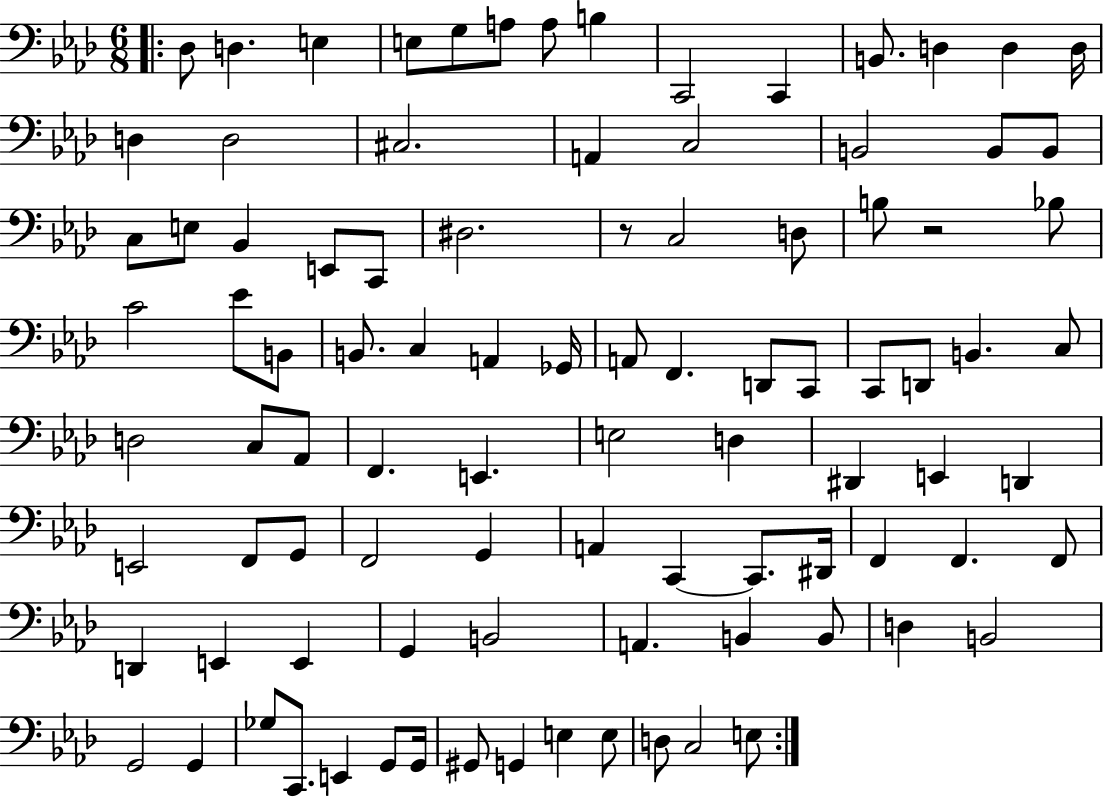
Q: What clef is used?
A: bass